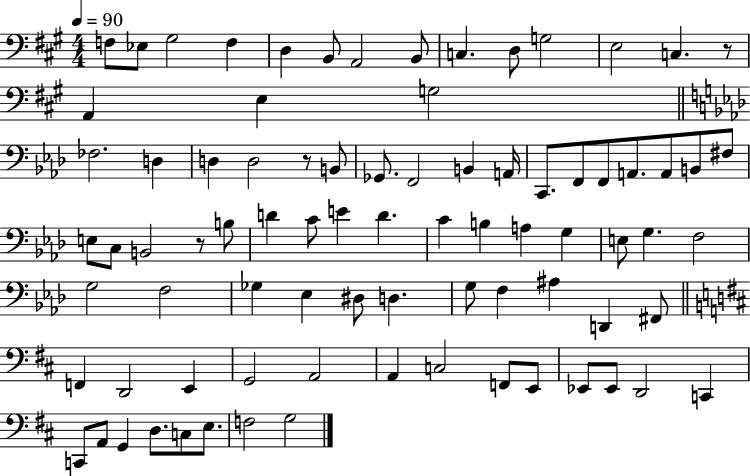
X:1
T:
M:4/4
L:1/8
Q:1/4=90
K:A clef=bass
=F, _E, G,4 =F,2 | D,2 B,, A,,4 B,, | =C,3 D, =G,4 | E,4 =C,3 z |
A,,2 E,2 =G,4 ||
K:Ab clef=bass
_F,6 =D,2 | =D,2 =D,4 z =B,, | _G,,3/2 F,,4 =B,,2 =A,,/2 | C,,3/2 F,, F,, =A,,3/2 =A,, =B,, ^F, |
=E, C, =B,,4 z =B, | =D2 C =E2 =D3 | C2 =B,2 =A,2 G,2 | =E, G,3 F,4 |
G,4 F,4 | _G,2 E,2 ^D, =D,3 | G, F,2 ^A,2 =D,,2 ^F,, ||
K:Bm clef=bass
=F,,2 D,,4 E,,2 | G,,4 A,,4 | A,,2 =C,4 =F,, E,, | _E,, _E,, D,,4 =C,,2 |
=C,, A,, G,,2 D,3/2 =C, E,3/2 | =F,4 G,4 |]